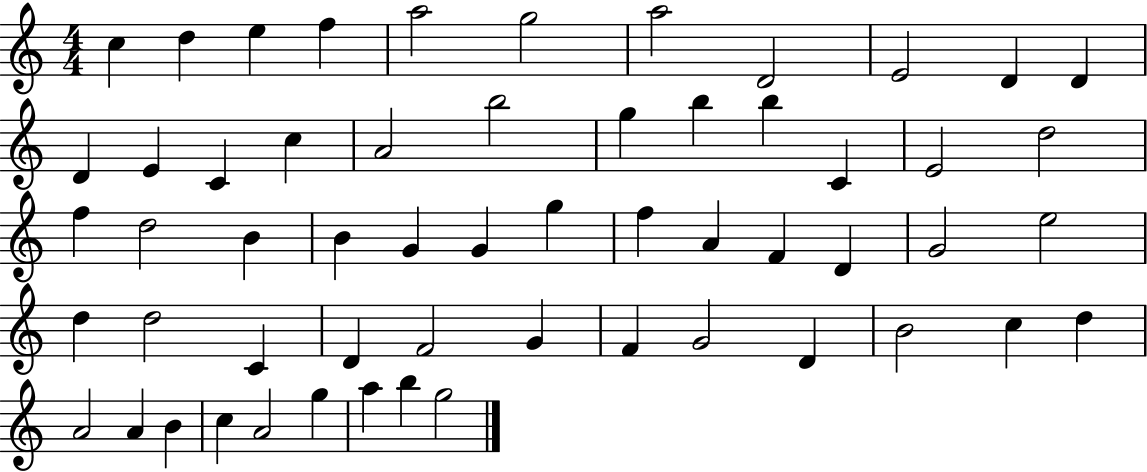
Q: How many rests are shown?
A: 0